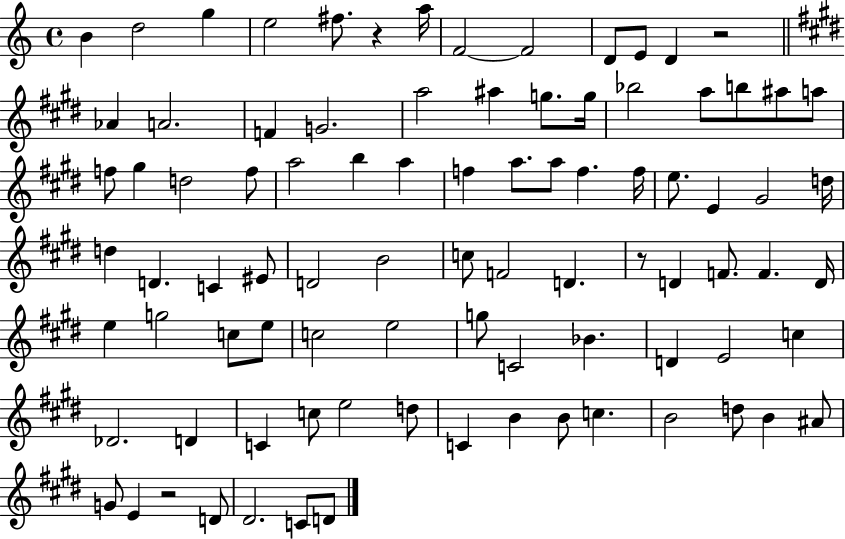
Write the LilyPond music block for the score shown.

{
  \clef treble
  \time 4/4
  \defaultTimeSignature
  \key c \major
  b'4 d''2 g''4 | e''2 fis''8. r4 a''16 | f'2~ f'2 | d'8 e'8 d'4 r2 | \break \bar "||" \break \key e \major aes'4 a'2. | f'4 g'2. | a''2 ais''4 g''8. g''16 | bes''2 a''8 b''8 ais''8 a''8 | \break f''8 gis''4 d''2 f''8 | a''2 b''4 a''4 | f''4 a''8. a''8 f''4. f''16 | e''8. e'4 gis'2 d''16 | \break d''4 d'4. c'4 eis'8 | d'2 b'2 | c''8 f'2 d'4. | r8 d'4 f'8. f'4. d'16 | \break e''4 g''2 c''8 e''8 | c''2 e''2 | g''8 c'2 bes'4. | d'4 e'2 c''4 | \break des'2. d'4 | c'4 c''8 e''2 d''8 | c'4 b'4 b'8 c''4. | b'2 d''8 b'4 ais'8 | \break g'8 e'4 r2 d'8 | dis'2. c'8 d'8 | \bar "|."
}